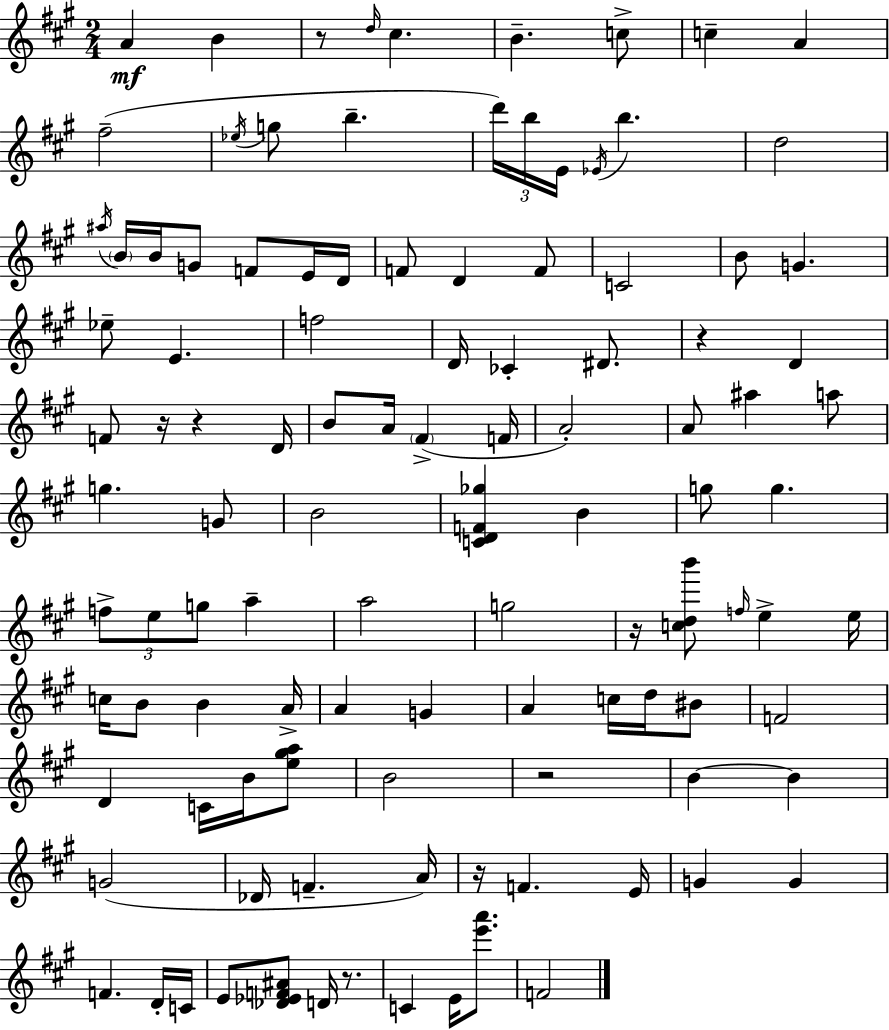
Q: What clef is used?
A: treble